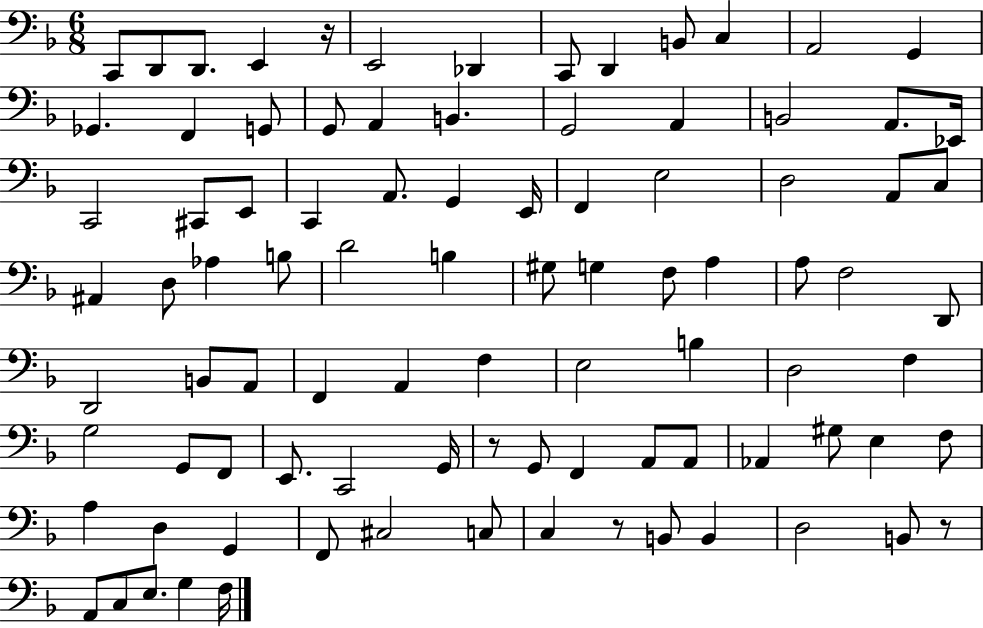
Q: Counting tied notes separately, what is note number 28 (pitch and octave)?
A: A2